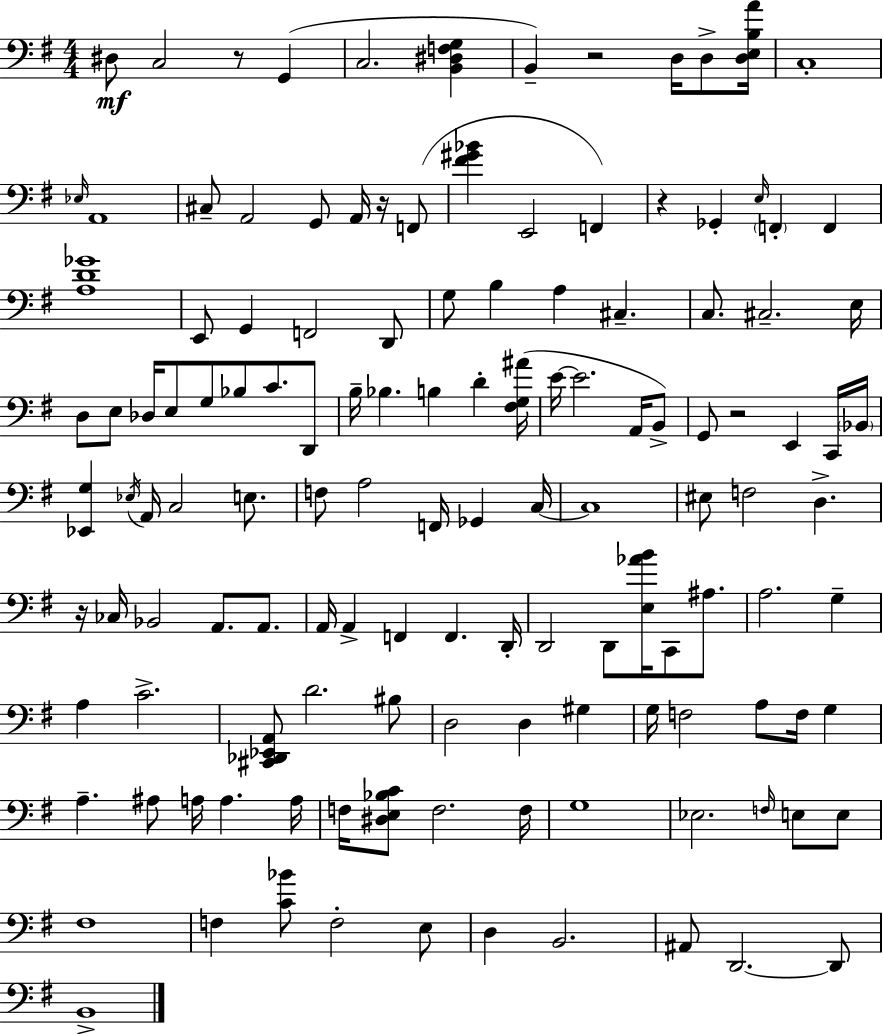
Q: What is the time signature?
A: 4/4